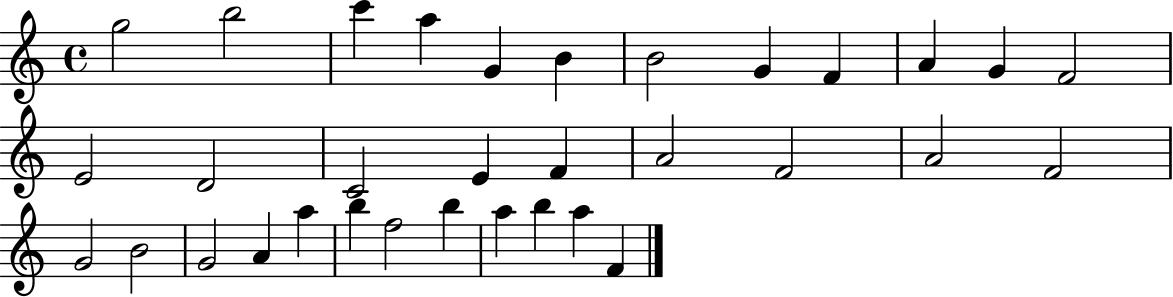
{
  \clef treble
  \time 4/4
  \defaultTimeSignature
  \key c \major
  g''2 b''2 | c'''4 a''4 g'4 b'4 | b'2 g'4 f'4 | a'4 g'4 f'2 | \break e'2 d'2 | c'2 e'4 f'4 | a'2 f'2 | a'2 f'2 | \break g'2 b'2 | g'2 a'4 a''4 | b''4 f''2 b''4 | a''4 b''4 a''4 f'4 | \break \bar "|."
}